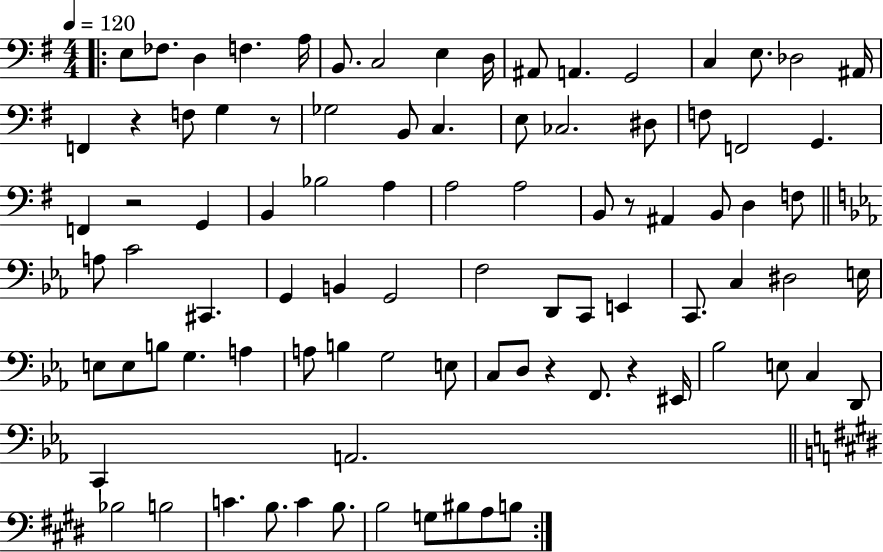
{
  \clef bass
  \numericTimeSignature
  \time 4/4
  \key g \major
  \tempo 4 = 120
  \repeat volta 2 { \bar ".|:" e8 fes8. d4 f4. a16 | b,8. c2 e4 d16 | ais,8 a,4. g,2 | c4 e8. des2 ais,16 | \break f,4 r4 f8 g4 r8 | ges2 b,8 c4. | e8 ces2. dis8 | f8 f,2 g,4. | \break f,4 r2 g,4 | b,4 bes2 a4 | a2 a2 | b,8 r8 ais,4 b,8 d4 f8 | \break \bar "||" \break \key ees \major a8 c'2 cis,4. | g,4 b,4 g,2 | f2 d,8 c,8 e,4 | c,8. c4 dis2 e16 | \break e8 e8 b8 g4. a4 | a8 b4 g2 e8 | c8 d8 r4 f,8. r4 eis,16 | bes2 e8 c4 d,8 | \break c,4 a,2. | \bar "||" \break \key e \major bes2 b2 | c'4. b8. c'4 b8. | b2 g8 bis8 a8 b8 | }
}